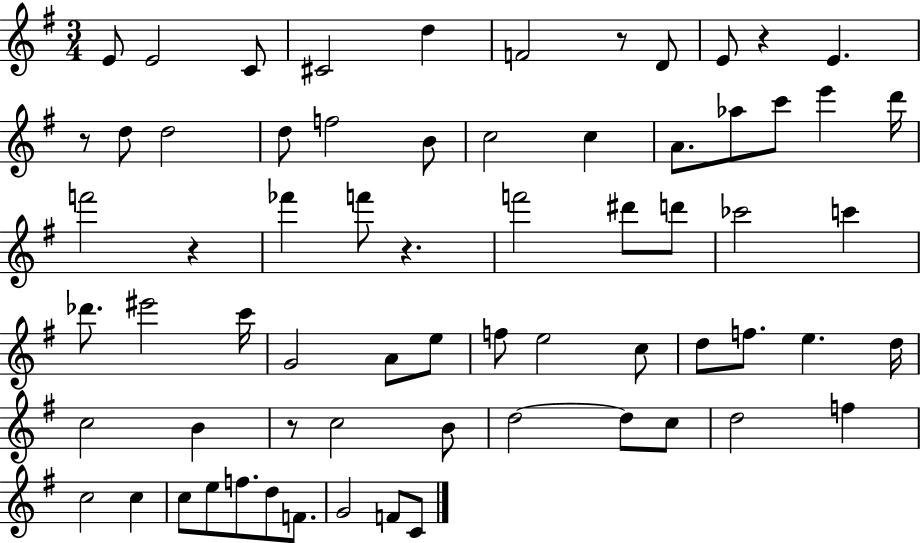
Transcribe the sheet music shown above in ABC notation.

X:1
T:
M:3/4
L:1/8
K:G
E E4 C | ^C4 d2 | =F4 z D | E z2 E3 |
z d d4 | d =f4 B | c4 c2 | A3/2 _a c' e'2 d'/2 |
=f'4 z2 | _f'2 =f' z3 | =f'4 ^d' =d' | _c'4 =c'2 |
_d'3/2 ^e'4 c'/2 | G4 A e | =f e4 c | d =f3/2 e3 d/2 |
c4 B2 | z c4 B | d4- d c | d4 =f2 |
c4 c2 | c e =f3/2 d =F3/2 | G4 =F C |]